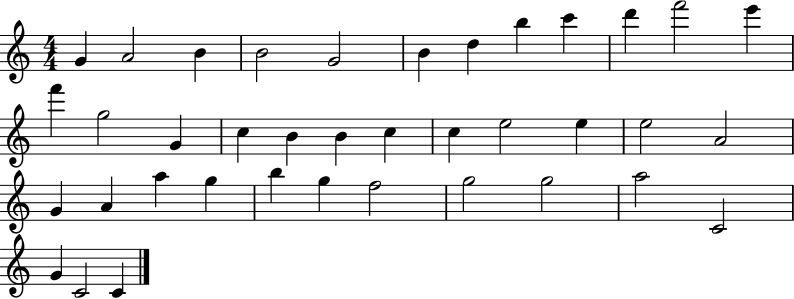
{
  \clef treble
  \numericTimeSignature
  \time 4/4
  \key c \major
  g'4 a'2 b'4 | b'2 g'2 | b'4 d''4 b''4 c'''4 | d'''4 f'''2 e'''4 | \break f'''4 g''2 g'4 | c''4 b'4 b'4 c''4 | c''4 e''2 e''4 | e''2 a'2 | \break g'4 a'4 a''4 g''4 | b''4 g''4 f''2 | g''2 g''2 | a''2 c'2 | \break g'4 c'2 c'4 | \bar "|."
}